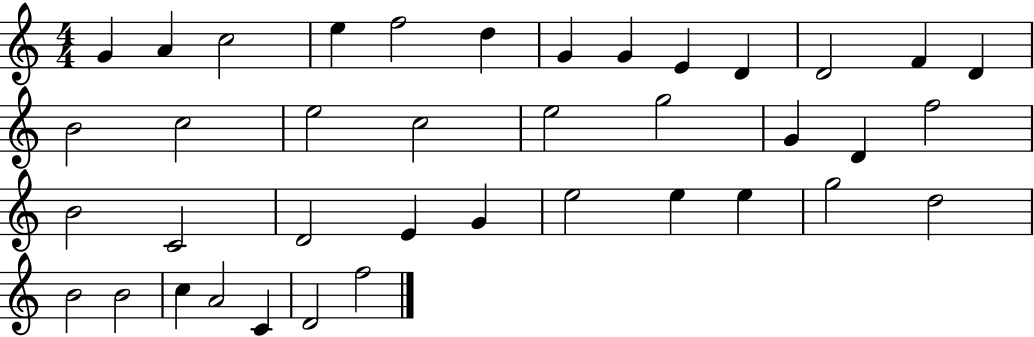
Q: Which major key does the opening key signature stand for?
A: C major